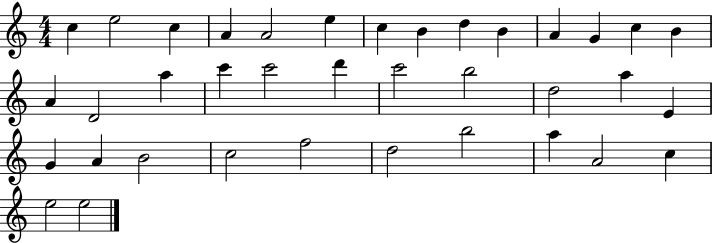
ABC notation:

X:1
T:
M:4/4
L:1/8
K:C
c2 e4 c2 | A2 A4 e2 | c2 B2 d2 B2 | A2 G2 c2 B2 |
A2 D4 a2 | c'2 c'4 d'2 | c'4 b4 | d4 a2 E2 |
G2 A2 B4 | c4 f4 | d4 b4 | a2 A4 c2 |
e4 e4 |]